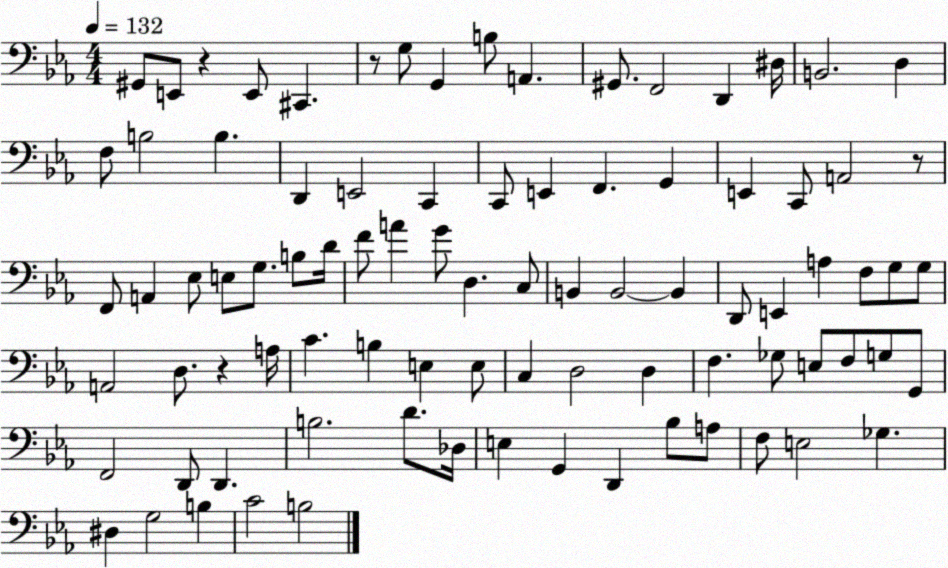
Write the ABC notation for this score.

X:1
T:
M:4/4
L:1/8
Q:1/4=132
K:Eb clef=bass
^G,, =E,, z2 =E,, ^C,,3 | z G, G,,2 =B, =A,,3 | ^G,,3/2 F,,4 D,,2 ^D,/2 | =B,,6 D,2 |
F, =B,4 =B,3 | D,,2 =E,,4 C,,2 | C,, =E,,2 F,,3 G,,2 | =E,,2 C,, =A,,4 z |
F,, =A,,2 E, =E, G,3/2 =B, D/2 | F =A2 G D,3 C, | =B,,2 =B,,4- =B,,2 | D,, =E,,2 =A,2 F, G, G, |
=A,,4 D,3/2 z2 =A,/2 | C3 =B,2 =E,2 =E, | C,2 D,4 D,2 | F,3 _G, =E, F, =G, =G,, |
F,,4 D,, D,,3 | =B,6 D3/2 _D,/2 | =E,2 G,,2 D,,2 B, =A, | F, =E,4 _G,3 |
^D,2 G,4 =B,2 | C4 =B,4 |]